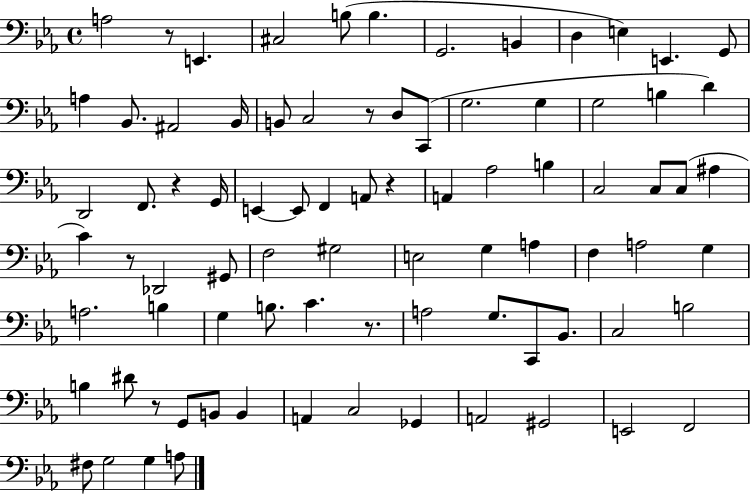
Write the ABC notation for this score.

X:1
T:
M:C
L:1/8
K:Eb clef=bass
=A,4 z =E,,3 | ^C,4 (=B, =B,3 | G,,6 =B,,2 | D,2 =E,2) =E,,3 G,, |
=A,2 B,,3/2 ^A,,4 B,,/2 | =B,, C,4 z D, (C,, | G,6 G,2 | G,4 =B,2 D2) |
D,,4 F,,3/2 z2 G,,/2 | =E,,2- =E,, F,,2 =A,, z2 | =A,,2 _A,4 =B,2 | C,4 C, (C, ^A,2 |
C2) z _D,,4 ^G,, | F,4 ^G,4 | =E,4 G,2 =A,2 | F,2 =A,4 G,2 |
=A,6 =B,2 | G,2 =B,3/2 C3 z3/2 | =A,4 G,3/2 C,, B,,3/2 | C,4 =B,4 |
=B,2 ^D z G,, =B,, =B,,2 | =A,,2 C,4 _G,,2 | =A,,4 ^G,,4 | =E,,4 F,,4 |
^F, G,4 G,2 =A, |]